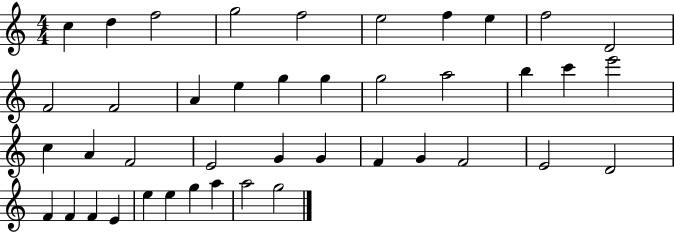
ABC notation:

X:1
T:
M:4/4
L:1/8
K:C
c2 d2 f4 | g4 f4 | e4 f2 e2 | f4 D4 |
F4 F4 | A2 e2 g2 g2 | g4 a4 | b2 c'2 e'4 |
c2 A2 F4 | E4 G2 G2 | F2 G2 F4 | E4 D4 |
F2 F2 F2 E2 | e2 e2 g2 a2 | a4 g4 |]